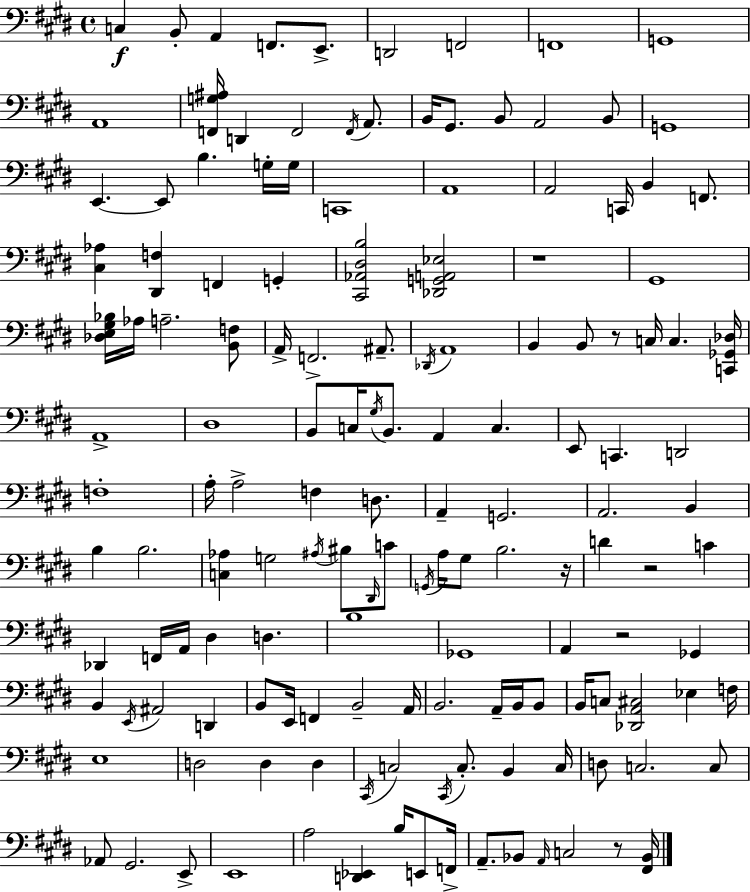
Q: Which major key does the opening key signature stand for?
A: E major